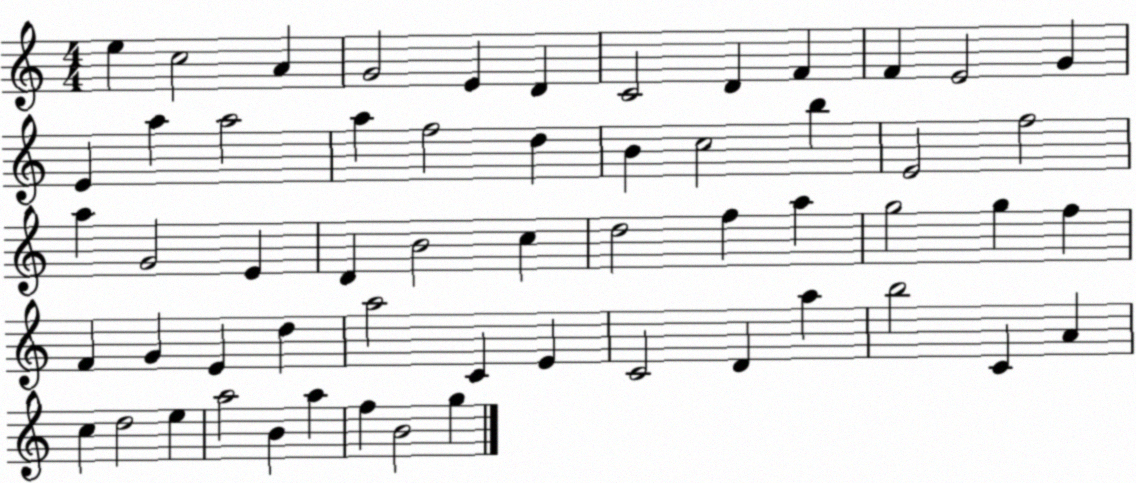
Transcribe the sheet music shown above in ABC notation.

X:1
T:
M:4/4
L:1/8
K:C
e2 c4 A2 | G4 E2 D2 | C4 D2 F2 | F2 E4 G2 |
E2 a2 a4 | a2 f4 d2 | B2 c4 b2 | E4 f4 |
a2 G4 E2 | D2 B4 c2 | d4 f2 a2 | g4 g2 f2 |
F2 G2 E2 d2 | a4 C2 E2 | C4 D2 a2 | b4 C2 A2 |
c2 d4 e2 | a4 B2 a2 | f2 B4 g2 |]